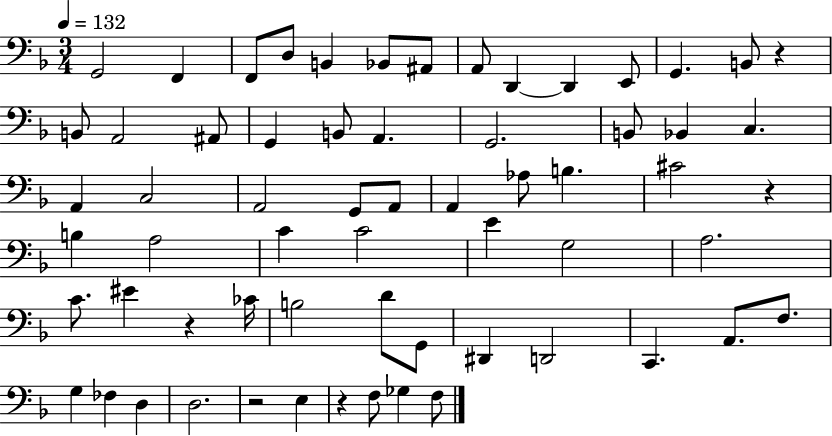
X:1
T:
M:3/4
L:1/8
Q:1/4=132
K:F clef=bass
G,,4 F,,2 | F,, D, =B,,2 _B,, ^A,, | A,, D,,2- D,,2 E,, | G,,3 =B,, z2 |
=B,, A,,4 ^A,, | G,,2 =B,, A,,3 | G,,6 | =B,, _B,,2 C,3 |
A,,2 C,4 | A,,4 G,, A,, | A,,2 _A, =B,3 | ^C4 z2 |
=B,2 A,4 | C2 C4 | E2 G,4 | A,6 |
C3/2 ^E2 z2 _C/2 | =B,4 D G,, | ^D,,2 =D,,4 | C,,3 A,,3/2 F,3/2 |
G,2 _F,2 D,2 | D,6 | z4 E,2 | z2 F, _G,2 F, |]